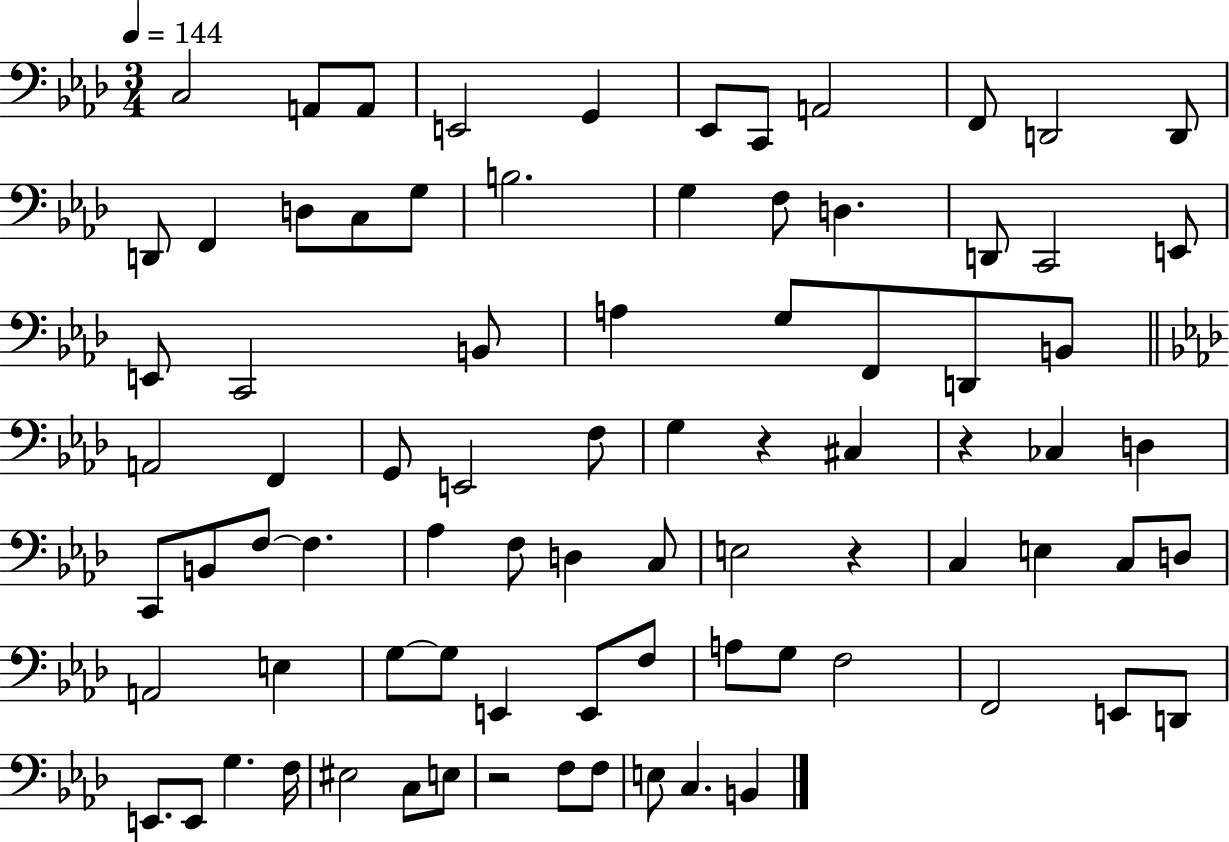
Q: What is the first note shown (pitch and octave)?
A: C3